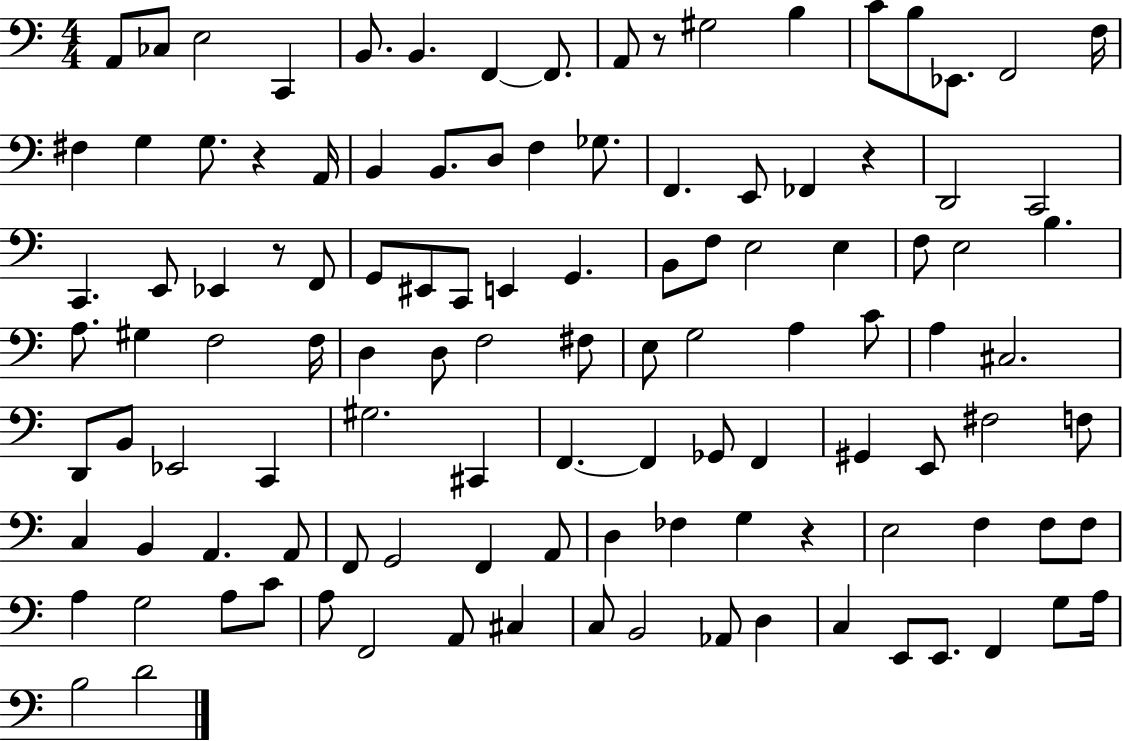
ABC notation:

X:1
T:
M:4/4
L:1/8
K:C clef=bass
A,, _C, E,4 =C,,2 | B,,3/2 B,,3 F,,2- F,,3/2 | A,, z ^G,4 B,2 | C B, _E,,3/2 F,,4 F,/2 |
^F,2 G,2 G,3/2 z2 A,,/2 | B,,2 B,,3/2 D, F,2 _G,3/2 | F,,3 E,, _F,,2 z2 | D,,4 C,,4 |
C,,3 E,, _E,,2 z F,, | G,, ^E,, C,, =E,,2 G,,3 | B,, F, E,4 E,2 | F, E,4 B,3 |
A,3/2 ^G,2 F,4 F,/2 | D,2 D, F,4 ^F, | E, G,4 A,2 C | A,2 ^C,6 |
D,, B,, _E,,4 C,,2 | ^G,6 ^C,,2 | F,,3- F,,2 _G,, F,,2 | ^G,,2 E,, ^F,4 =F, |
C,2 B,,2 A,,3 A,, | F,, G,,4 F,,2 A,, | D,2 _F,2 G,2 z2 | E,4 F,2 F, F, |
A,2 G,4 A, C | A, F,,4 A,, ^C,2 | C, B,,4 _A,, D,2 | C,2 E,, E,,3/2 F,,2 G, A,/2 |
B,4 D4 |]